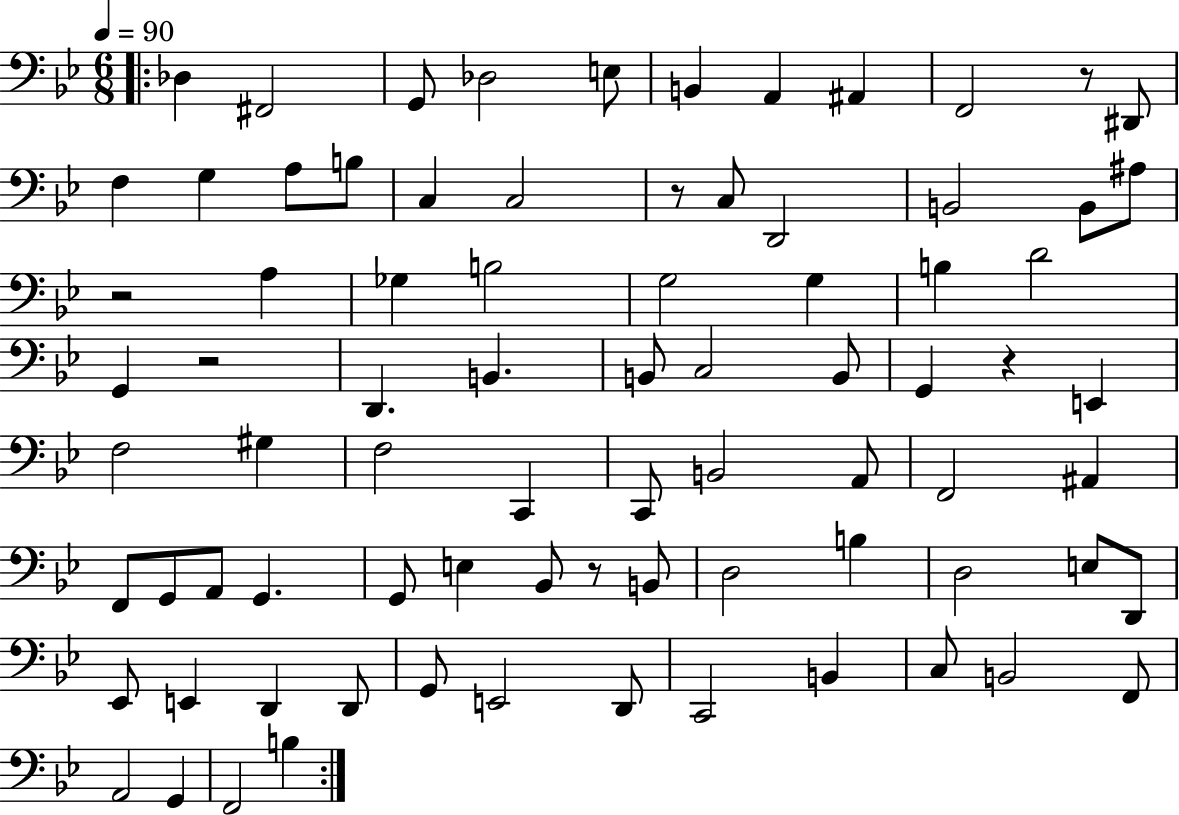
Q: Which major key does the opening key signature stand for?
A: Bb major